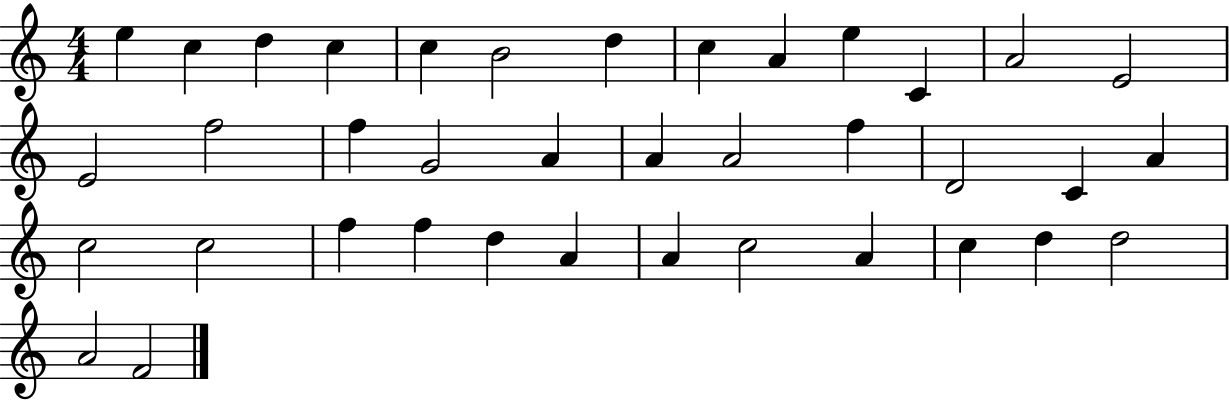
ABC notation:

X:1
T:
M:4/4
L:1/8
K:C
e2 c2 d2 c2 | c2 B4 d2 | c2 A2 e2 C2 | A4 E4 |
E4 f4 | f2 G4 A2 | A2 A4 f2 | D4 C2 A2 |
c4 c4 | f2 f2 d2 A2 | A2 c4 A2 | c2 d2 d4 |
A4 F4 |]